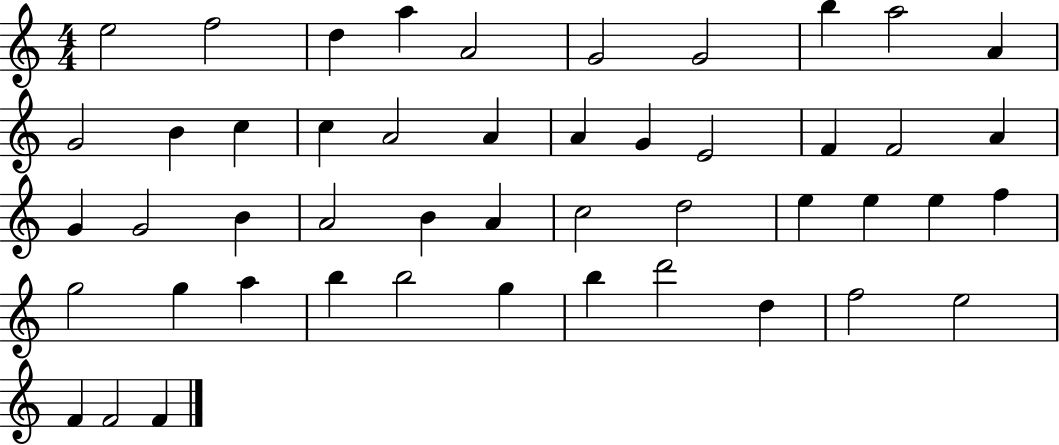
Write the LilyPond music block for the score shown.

{
  \clef treble
  \numericTimeSignature
  \time 4/4
  \key c \major
  e''2 f''2 | d''4 a''4 a'2 | g'2 g'2 | b''4 a''2 a'4 | \break g'2 b'4 c''4 | c''4 a'2 a'4 | a'4 g'4 e'2 | f'4 f'2 a'4 | \break g'4 g'2 b'4 | a'2 b'4 a'4 | c''2 d''2 | e''4 e''4 e''4 f''4 | \break g''2 g''4 a''4 | b''4 b''2 g''4 | b''4 d'''2 d''4 | f''2 e''2 | \break f'4 f'2 f'4 | \bar "|."
}